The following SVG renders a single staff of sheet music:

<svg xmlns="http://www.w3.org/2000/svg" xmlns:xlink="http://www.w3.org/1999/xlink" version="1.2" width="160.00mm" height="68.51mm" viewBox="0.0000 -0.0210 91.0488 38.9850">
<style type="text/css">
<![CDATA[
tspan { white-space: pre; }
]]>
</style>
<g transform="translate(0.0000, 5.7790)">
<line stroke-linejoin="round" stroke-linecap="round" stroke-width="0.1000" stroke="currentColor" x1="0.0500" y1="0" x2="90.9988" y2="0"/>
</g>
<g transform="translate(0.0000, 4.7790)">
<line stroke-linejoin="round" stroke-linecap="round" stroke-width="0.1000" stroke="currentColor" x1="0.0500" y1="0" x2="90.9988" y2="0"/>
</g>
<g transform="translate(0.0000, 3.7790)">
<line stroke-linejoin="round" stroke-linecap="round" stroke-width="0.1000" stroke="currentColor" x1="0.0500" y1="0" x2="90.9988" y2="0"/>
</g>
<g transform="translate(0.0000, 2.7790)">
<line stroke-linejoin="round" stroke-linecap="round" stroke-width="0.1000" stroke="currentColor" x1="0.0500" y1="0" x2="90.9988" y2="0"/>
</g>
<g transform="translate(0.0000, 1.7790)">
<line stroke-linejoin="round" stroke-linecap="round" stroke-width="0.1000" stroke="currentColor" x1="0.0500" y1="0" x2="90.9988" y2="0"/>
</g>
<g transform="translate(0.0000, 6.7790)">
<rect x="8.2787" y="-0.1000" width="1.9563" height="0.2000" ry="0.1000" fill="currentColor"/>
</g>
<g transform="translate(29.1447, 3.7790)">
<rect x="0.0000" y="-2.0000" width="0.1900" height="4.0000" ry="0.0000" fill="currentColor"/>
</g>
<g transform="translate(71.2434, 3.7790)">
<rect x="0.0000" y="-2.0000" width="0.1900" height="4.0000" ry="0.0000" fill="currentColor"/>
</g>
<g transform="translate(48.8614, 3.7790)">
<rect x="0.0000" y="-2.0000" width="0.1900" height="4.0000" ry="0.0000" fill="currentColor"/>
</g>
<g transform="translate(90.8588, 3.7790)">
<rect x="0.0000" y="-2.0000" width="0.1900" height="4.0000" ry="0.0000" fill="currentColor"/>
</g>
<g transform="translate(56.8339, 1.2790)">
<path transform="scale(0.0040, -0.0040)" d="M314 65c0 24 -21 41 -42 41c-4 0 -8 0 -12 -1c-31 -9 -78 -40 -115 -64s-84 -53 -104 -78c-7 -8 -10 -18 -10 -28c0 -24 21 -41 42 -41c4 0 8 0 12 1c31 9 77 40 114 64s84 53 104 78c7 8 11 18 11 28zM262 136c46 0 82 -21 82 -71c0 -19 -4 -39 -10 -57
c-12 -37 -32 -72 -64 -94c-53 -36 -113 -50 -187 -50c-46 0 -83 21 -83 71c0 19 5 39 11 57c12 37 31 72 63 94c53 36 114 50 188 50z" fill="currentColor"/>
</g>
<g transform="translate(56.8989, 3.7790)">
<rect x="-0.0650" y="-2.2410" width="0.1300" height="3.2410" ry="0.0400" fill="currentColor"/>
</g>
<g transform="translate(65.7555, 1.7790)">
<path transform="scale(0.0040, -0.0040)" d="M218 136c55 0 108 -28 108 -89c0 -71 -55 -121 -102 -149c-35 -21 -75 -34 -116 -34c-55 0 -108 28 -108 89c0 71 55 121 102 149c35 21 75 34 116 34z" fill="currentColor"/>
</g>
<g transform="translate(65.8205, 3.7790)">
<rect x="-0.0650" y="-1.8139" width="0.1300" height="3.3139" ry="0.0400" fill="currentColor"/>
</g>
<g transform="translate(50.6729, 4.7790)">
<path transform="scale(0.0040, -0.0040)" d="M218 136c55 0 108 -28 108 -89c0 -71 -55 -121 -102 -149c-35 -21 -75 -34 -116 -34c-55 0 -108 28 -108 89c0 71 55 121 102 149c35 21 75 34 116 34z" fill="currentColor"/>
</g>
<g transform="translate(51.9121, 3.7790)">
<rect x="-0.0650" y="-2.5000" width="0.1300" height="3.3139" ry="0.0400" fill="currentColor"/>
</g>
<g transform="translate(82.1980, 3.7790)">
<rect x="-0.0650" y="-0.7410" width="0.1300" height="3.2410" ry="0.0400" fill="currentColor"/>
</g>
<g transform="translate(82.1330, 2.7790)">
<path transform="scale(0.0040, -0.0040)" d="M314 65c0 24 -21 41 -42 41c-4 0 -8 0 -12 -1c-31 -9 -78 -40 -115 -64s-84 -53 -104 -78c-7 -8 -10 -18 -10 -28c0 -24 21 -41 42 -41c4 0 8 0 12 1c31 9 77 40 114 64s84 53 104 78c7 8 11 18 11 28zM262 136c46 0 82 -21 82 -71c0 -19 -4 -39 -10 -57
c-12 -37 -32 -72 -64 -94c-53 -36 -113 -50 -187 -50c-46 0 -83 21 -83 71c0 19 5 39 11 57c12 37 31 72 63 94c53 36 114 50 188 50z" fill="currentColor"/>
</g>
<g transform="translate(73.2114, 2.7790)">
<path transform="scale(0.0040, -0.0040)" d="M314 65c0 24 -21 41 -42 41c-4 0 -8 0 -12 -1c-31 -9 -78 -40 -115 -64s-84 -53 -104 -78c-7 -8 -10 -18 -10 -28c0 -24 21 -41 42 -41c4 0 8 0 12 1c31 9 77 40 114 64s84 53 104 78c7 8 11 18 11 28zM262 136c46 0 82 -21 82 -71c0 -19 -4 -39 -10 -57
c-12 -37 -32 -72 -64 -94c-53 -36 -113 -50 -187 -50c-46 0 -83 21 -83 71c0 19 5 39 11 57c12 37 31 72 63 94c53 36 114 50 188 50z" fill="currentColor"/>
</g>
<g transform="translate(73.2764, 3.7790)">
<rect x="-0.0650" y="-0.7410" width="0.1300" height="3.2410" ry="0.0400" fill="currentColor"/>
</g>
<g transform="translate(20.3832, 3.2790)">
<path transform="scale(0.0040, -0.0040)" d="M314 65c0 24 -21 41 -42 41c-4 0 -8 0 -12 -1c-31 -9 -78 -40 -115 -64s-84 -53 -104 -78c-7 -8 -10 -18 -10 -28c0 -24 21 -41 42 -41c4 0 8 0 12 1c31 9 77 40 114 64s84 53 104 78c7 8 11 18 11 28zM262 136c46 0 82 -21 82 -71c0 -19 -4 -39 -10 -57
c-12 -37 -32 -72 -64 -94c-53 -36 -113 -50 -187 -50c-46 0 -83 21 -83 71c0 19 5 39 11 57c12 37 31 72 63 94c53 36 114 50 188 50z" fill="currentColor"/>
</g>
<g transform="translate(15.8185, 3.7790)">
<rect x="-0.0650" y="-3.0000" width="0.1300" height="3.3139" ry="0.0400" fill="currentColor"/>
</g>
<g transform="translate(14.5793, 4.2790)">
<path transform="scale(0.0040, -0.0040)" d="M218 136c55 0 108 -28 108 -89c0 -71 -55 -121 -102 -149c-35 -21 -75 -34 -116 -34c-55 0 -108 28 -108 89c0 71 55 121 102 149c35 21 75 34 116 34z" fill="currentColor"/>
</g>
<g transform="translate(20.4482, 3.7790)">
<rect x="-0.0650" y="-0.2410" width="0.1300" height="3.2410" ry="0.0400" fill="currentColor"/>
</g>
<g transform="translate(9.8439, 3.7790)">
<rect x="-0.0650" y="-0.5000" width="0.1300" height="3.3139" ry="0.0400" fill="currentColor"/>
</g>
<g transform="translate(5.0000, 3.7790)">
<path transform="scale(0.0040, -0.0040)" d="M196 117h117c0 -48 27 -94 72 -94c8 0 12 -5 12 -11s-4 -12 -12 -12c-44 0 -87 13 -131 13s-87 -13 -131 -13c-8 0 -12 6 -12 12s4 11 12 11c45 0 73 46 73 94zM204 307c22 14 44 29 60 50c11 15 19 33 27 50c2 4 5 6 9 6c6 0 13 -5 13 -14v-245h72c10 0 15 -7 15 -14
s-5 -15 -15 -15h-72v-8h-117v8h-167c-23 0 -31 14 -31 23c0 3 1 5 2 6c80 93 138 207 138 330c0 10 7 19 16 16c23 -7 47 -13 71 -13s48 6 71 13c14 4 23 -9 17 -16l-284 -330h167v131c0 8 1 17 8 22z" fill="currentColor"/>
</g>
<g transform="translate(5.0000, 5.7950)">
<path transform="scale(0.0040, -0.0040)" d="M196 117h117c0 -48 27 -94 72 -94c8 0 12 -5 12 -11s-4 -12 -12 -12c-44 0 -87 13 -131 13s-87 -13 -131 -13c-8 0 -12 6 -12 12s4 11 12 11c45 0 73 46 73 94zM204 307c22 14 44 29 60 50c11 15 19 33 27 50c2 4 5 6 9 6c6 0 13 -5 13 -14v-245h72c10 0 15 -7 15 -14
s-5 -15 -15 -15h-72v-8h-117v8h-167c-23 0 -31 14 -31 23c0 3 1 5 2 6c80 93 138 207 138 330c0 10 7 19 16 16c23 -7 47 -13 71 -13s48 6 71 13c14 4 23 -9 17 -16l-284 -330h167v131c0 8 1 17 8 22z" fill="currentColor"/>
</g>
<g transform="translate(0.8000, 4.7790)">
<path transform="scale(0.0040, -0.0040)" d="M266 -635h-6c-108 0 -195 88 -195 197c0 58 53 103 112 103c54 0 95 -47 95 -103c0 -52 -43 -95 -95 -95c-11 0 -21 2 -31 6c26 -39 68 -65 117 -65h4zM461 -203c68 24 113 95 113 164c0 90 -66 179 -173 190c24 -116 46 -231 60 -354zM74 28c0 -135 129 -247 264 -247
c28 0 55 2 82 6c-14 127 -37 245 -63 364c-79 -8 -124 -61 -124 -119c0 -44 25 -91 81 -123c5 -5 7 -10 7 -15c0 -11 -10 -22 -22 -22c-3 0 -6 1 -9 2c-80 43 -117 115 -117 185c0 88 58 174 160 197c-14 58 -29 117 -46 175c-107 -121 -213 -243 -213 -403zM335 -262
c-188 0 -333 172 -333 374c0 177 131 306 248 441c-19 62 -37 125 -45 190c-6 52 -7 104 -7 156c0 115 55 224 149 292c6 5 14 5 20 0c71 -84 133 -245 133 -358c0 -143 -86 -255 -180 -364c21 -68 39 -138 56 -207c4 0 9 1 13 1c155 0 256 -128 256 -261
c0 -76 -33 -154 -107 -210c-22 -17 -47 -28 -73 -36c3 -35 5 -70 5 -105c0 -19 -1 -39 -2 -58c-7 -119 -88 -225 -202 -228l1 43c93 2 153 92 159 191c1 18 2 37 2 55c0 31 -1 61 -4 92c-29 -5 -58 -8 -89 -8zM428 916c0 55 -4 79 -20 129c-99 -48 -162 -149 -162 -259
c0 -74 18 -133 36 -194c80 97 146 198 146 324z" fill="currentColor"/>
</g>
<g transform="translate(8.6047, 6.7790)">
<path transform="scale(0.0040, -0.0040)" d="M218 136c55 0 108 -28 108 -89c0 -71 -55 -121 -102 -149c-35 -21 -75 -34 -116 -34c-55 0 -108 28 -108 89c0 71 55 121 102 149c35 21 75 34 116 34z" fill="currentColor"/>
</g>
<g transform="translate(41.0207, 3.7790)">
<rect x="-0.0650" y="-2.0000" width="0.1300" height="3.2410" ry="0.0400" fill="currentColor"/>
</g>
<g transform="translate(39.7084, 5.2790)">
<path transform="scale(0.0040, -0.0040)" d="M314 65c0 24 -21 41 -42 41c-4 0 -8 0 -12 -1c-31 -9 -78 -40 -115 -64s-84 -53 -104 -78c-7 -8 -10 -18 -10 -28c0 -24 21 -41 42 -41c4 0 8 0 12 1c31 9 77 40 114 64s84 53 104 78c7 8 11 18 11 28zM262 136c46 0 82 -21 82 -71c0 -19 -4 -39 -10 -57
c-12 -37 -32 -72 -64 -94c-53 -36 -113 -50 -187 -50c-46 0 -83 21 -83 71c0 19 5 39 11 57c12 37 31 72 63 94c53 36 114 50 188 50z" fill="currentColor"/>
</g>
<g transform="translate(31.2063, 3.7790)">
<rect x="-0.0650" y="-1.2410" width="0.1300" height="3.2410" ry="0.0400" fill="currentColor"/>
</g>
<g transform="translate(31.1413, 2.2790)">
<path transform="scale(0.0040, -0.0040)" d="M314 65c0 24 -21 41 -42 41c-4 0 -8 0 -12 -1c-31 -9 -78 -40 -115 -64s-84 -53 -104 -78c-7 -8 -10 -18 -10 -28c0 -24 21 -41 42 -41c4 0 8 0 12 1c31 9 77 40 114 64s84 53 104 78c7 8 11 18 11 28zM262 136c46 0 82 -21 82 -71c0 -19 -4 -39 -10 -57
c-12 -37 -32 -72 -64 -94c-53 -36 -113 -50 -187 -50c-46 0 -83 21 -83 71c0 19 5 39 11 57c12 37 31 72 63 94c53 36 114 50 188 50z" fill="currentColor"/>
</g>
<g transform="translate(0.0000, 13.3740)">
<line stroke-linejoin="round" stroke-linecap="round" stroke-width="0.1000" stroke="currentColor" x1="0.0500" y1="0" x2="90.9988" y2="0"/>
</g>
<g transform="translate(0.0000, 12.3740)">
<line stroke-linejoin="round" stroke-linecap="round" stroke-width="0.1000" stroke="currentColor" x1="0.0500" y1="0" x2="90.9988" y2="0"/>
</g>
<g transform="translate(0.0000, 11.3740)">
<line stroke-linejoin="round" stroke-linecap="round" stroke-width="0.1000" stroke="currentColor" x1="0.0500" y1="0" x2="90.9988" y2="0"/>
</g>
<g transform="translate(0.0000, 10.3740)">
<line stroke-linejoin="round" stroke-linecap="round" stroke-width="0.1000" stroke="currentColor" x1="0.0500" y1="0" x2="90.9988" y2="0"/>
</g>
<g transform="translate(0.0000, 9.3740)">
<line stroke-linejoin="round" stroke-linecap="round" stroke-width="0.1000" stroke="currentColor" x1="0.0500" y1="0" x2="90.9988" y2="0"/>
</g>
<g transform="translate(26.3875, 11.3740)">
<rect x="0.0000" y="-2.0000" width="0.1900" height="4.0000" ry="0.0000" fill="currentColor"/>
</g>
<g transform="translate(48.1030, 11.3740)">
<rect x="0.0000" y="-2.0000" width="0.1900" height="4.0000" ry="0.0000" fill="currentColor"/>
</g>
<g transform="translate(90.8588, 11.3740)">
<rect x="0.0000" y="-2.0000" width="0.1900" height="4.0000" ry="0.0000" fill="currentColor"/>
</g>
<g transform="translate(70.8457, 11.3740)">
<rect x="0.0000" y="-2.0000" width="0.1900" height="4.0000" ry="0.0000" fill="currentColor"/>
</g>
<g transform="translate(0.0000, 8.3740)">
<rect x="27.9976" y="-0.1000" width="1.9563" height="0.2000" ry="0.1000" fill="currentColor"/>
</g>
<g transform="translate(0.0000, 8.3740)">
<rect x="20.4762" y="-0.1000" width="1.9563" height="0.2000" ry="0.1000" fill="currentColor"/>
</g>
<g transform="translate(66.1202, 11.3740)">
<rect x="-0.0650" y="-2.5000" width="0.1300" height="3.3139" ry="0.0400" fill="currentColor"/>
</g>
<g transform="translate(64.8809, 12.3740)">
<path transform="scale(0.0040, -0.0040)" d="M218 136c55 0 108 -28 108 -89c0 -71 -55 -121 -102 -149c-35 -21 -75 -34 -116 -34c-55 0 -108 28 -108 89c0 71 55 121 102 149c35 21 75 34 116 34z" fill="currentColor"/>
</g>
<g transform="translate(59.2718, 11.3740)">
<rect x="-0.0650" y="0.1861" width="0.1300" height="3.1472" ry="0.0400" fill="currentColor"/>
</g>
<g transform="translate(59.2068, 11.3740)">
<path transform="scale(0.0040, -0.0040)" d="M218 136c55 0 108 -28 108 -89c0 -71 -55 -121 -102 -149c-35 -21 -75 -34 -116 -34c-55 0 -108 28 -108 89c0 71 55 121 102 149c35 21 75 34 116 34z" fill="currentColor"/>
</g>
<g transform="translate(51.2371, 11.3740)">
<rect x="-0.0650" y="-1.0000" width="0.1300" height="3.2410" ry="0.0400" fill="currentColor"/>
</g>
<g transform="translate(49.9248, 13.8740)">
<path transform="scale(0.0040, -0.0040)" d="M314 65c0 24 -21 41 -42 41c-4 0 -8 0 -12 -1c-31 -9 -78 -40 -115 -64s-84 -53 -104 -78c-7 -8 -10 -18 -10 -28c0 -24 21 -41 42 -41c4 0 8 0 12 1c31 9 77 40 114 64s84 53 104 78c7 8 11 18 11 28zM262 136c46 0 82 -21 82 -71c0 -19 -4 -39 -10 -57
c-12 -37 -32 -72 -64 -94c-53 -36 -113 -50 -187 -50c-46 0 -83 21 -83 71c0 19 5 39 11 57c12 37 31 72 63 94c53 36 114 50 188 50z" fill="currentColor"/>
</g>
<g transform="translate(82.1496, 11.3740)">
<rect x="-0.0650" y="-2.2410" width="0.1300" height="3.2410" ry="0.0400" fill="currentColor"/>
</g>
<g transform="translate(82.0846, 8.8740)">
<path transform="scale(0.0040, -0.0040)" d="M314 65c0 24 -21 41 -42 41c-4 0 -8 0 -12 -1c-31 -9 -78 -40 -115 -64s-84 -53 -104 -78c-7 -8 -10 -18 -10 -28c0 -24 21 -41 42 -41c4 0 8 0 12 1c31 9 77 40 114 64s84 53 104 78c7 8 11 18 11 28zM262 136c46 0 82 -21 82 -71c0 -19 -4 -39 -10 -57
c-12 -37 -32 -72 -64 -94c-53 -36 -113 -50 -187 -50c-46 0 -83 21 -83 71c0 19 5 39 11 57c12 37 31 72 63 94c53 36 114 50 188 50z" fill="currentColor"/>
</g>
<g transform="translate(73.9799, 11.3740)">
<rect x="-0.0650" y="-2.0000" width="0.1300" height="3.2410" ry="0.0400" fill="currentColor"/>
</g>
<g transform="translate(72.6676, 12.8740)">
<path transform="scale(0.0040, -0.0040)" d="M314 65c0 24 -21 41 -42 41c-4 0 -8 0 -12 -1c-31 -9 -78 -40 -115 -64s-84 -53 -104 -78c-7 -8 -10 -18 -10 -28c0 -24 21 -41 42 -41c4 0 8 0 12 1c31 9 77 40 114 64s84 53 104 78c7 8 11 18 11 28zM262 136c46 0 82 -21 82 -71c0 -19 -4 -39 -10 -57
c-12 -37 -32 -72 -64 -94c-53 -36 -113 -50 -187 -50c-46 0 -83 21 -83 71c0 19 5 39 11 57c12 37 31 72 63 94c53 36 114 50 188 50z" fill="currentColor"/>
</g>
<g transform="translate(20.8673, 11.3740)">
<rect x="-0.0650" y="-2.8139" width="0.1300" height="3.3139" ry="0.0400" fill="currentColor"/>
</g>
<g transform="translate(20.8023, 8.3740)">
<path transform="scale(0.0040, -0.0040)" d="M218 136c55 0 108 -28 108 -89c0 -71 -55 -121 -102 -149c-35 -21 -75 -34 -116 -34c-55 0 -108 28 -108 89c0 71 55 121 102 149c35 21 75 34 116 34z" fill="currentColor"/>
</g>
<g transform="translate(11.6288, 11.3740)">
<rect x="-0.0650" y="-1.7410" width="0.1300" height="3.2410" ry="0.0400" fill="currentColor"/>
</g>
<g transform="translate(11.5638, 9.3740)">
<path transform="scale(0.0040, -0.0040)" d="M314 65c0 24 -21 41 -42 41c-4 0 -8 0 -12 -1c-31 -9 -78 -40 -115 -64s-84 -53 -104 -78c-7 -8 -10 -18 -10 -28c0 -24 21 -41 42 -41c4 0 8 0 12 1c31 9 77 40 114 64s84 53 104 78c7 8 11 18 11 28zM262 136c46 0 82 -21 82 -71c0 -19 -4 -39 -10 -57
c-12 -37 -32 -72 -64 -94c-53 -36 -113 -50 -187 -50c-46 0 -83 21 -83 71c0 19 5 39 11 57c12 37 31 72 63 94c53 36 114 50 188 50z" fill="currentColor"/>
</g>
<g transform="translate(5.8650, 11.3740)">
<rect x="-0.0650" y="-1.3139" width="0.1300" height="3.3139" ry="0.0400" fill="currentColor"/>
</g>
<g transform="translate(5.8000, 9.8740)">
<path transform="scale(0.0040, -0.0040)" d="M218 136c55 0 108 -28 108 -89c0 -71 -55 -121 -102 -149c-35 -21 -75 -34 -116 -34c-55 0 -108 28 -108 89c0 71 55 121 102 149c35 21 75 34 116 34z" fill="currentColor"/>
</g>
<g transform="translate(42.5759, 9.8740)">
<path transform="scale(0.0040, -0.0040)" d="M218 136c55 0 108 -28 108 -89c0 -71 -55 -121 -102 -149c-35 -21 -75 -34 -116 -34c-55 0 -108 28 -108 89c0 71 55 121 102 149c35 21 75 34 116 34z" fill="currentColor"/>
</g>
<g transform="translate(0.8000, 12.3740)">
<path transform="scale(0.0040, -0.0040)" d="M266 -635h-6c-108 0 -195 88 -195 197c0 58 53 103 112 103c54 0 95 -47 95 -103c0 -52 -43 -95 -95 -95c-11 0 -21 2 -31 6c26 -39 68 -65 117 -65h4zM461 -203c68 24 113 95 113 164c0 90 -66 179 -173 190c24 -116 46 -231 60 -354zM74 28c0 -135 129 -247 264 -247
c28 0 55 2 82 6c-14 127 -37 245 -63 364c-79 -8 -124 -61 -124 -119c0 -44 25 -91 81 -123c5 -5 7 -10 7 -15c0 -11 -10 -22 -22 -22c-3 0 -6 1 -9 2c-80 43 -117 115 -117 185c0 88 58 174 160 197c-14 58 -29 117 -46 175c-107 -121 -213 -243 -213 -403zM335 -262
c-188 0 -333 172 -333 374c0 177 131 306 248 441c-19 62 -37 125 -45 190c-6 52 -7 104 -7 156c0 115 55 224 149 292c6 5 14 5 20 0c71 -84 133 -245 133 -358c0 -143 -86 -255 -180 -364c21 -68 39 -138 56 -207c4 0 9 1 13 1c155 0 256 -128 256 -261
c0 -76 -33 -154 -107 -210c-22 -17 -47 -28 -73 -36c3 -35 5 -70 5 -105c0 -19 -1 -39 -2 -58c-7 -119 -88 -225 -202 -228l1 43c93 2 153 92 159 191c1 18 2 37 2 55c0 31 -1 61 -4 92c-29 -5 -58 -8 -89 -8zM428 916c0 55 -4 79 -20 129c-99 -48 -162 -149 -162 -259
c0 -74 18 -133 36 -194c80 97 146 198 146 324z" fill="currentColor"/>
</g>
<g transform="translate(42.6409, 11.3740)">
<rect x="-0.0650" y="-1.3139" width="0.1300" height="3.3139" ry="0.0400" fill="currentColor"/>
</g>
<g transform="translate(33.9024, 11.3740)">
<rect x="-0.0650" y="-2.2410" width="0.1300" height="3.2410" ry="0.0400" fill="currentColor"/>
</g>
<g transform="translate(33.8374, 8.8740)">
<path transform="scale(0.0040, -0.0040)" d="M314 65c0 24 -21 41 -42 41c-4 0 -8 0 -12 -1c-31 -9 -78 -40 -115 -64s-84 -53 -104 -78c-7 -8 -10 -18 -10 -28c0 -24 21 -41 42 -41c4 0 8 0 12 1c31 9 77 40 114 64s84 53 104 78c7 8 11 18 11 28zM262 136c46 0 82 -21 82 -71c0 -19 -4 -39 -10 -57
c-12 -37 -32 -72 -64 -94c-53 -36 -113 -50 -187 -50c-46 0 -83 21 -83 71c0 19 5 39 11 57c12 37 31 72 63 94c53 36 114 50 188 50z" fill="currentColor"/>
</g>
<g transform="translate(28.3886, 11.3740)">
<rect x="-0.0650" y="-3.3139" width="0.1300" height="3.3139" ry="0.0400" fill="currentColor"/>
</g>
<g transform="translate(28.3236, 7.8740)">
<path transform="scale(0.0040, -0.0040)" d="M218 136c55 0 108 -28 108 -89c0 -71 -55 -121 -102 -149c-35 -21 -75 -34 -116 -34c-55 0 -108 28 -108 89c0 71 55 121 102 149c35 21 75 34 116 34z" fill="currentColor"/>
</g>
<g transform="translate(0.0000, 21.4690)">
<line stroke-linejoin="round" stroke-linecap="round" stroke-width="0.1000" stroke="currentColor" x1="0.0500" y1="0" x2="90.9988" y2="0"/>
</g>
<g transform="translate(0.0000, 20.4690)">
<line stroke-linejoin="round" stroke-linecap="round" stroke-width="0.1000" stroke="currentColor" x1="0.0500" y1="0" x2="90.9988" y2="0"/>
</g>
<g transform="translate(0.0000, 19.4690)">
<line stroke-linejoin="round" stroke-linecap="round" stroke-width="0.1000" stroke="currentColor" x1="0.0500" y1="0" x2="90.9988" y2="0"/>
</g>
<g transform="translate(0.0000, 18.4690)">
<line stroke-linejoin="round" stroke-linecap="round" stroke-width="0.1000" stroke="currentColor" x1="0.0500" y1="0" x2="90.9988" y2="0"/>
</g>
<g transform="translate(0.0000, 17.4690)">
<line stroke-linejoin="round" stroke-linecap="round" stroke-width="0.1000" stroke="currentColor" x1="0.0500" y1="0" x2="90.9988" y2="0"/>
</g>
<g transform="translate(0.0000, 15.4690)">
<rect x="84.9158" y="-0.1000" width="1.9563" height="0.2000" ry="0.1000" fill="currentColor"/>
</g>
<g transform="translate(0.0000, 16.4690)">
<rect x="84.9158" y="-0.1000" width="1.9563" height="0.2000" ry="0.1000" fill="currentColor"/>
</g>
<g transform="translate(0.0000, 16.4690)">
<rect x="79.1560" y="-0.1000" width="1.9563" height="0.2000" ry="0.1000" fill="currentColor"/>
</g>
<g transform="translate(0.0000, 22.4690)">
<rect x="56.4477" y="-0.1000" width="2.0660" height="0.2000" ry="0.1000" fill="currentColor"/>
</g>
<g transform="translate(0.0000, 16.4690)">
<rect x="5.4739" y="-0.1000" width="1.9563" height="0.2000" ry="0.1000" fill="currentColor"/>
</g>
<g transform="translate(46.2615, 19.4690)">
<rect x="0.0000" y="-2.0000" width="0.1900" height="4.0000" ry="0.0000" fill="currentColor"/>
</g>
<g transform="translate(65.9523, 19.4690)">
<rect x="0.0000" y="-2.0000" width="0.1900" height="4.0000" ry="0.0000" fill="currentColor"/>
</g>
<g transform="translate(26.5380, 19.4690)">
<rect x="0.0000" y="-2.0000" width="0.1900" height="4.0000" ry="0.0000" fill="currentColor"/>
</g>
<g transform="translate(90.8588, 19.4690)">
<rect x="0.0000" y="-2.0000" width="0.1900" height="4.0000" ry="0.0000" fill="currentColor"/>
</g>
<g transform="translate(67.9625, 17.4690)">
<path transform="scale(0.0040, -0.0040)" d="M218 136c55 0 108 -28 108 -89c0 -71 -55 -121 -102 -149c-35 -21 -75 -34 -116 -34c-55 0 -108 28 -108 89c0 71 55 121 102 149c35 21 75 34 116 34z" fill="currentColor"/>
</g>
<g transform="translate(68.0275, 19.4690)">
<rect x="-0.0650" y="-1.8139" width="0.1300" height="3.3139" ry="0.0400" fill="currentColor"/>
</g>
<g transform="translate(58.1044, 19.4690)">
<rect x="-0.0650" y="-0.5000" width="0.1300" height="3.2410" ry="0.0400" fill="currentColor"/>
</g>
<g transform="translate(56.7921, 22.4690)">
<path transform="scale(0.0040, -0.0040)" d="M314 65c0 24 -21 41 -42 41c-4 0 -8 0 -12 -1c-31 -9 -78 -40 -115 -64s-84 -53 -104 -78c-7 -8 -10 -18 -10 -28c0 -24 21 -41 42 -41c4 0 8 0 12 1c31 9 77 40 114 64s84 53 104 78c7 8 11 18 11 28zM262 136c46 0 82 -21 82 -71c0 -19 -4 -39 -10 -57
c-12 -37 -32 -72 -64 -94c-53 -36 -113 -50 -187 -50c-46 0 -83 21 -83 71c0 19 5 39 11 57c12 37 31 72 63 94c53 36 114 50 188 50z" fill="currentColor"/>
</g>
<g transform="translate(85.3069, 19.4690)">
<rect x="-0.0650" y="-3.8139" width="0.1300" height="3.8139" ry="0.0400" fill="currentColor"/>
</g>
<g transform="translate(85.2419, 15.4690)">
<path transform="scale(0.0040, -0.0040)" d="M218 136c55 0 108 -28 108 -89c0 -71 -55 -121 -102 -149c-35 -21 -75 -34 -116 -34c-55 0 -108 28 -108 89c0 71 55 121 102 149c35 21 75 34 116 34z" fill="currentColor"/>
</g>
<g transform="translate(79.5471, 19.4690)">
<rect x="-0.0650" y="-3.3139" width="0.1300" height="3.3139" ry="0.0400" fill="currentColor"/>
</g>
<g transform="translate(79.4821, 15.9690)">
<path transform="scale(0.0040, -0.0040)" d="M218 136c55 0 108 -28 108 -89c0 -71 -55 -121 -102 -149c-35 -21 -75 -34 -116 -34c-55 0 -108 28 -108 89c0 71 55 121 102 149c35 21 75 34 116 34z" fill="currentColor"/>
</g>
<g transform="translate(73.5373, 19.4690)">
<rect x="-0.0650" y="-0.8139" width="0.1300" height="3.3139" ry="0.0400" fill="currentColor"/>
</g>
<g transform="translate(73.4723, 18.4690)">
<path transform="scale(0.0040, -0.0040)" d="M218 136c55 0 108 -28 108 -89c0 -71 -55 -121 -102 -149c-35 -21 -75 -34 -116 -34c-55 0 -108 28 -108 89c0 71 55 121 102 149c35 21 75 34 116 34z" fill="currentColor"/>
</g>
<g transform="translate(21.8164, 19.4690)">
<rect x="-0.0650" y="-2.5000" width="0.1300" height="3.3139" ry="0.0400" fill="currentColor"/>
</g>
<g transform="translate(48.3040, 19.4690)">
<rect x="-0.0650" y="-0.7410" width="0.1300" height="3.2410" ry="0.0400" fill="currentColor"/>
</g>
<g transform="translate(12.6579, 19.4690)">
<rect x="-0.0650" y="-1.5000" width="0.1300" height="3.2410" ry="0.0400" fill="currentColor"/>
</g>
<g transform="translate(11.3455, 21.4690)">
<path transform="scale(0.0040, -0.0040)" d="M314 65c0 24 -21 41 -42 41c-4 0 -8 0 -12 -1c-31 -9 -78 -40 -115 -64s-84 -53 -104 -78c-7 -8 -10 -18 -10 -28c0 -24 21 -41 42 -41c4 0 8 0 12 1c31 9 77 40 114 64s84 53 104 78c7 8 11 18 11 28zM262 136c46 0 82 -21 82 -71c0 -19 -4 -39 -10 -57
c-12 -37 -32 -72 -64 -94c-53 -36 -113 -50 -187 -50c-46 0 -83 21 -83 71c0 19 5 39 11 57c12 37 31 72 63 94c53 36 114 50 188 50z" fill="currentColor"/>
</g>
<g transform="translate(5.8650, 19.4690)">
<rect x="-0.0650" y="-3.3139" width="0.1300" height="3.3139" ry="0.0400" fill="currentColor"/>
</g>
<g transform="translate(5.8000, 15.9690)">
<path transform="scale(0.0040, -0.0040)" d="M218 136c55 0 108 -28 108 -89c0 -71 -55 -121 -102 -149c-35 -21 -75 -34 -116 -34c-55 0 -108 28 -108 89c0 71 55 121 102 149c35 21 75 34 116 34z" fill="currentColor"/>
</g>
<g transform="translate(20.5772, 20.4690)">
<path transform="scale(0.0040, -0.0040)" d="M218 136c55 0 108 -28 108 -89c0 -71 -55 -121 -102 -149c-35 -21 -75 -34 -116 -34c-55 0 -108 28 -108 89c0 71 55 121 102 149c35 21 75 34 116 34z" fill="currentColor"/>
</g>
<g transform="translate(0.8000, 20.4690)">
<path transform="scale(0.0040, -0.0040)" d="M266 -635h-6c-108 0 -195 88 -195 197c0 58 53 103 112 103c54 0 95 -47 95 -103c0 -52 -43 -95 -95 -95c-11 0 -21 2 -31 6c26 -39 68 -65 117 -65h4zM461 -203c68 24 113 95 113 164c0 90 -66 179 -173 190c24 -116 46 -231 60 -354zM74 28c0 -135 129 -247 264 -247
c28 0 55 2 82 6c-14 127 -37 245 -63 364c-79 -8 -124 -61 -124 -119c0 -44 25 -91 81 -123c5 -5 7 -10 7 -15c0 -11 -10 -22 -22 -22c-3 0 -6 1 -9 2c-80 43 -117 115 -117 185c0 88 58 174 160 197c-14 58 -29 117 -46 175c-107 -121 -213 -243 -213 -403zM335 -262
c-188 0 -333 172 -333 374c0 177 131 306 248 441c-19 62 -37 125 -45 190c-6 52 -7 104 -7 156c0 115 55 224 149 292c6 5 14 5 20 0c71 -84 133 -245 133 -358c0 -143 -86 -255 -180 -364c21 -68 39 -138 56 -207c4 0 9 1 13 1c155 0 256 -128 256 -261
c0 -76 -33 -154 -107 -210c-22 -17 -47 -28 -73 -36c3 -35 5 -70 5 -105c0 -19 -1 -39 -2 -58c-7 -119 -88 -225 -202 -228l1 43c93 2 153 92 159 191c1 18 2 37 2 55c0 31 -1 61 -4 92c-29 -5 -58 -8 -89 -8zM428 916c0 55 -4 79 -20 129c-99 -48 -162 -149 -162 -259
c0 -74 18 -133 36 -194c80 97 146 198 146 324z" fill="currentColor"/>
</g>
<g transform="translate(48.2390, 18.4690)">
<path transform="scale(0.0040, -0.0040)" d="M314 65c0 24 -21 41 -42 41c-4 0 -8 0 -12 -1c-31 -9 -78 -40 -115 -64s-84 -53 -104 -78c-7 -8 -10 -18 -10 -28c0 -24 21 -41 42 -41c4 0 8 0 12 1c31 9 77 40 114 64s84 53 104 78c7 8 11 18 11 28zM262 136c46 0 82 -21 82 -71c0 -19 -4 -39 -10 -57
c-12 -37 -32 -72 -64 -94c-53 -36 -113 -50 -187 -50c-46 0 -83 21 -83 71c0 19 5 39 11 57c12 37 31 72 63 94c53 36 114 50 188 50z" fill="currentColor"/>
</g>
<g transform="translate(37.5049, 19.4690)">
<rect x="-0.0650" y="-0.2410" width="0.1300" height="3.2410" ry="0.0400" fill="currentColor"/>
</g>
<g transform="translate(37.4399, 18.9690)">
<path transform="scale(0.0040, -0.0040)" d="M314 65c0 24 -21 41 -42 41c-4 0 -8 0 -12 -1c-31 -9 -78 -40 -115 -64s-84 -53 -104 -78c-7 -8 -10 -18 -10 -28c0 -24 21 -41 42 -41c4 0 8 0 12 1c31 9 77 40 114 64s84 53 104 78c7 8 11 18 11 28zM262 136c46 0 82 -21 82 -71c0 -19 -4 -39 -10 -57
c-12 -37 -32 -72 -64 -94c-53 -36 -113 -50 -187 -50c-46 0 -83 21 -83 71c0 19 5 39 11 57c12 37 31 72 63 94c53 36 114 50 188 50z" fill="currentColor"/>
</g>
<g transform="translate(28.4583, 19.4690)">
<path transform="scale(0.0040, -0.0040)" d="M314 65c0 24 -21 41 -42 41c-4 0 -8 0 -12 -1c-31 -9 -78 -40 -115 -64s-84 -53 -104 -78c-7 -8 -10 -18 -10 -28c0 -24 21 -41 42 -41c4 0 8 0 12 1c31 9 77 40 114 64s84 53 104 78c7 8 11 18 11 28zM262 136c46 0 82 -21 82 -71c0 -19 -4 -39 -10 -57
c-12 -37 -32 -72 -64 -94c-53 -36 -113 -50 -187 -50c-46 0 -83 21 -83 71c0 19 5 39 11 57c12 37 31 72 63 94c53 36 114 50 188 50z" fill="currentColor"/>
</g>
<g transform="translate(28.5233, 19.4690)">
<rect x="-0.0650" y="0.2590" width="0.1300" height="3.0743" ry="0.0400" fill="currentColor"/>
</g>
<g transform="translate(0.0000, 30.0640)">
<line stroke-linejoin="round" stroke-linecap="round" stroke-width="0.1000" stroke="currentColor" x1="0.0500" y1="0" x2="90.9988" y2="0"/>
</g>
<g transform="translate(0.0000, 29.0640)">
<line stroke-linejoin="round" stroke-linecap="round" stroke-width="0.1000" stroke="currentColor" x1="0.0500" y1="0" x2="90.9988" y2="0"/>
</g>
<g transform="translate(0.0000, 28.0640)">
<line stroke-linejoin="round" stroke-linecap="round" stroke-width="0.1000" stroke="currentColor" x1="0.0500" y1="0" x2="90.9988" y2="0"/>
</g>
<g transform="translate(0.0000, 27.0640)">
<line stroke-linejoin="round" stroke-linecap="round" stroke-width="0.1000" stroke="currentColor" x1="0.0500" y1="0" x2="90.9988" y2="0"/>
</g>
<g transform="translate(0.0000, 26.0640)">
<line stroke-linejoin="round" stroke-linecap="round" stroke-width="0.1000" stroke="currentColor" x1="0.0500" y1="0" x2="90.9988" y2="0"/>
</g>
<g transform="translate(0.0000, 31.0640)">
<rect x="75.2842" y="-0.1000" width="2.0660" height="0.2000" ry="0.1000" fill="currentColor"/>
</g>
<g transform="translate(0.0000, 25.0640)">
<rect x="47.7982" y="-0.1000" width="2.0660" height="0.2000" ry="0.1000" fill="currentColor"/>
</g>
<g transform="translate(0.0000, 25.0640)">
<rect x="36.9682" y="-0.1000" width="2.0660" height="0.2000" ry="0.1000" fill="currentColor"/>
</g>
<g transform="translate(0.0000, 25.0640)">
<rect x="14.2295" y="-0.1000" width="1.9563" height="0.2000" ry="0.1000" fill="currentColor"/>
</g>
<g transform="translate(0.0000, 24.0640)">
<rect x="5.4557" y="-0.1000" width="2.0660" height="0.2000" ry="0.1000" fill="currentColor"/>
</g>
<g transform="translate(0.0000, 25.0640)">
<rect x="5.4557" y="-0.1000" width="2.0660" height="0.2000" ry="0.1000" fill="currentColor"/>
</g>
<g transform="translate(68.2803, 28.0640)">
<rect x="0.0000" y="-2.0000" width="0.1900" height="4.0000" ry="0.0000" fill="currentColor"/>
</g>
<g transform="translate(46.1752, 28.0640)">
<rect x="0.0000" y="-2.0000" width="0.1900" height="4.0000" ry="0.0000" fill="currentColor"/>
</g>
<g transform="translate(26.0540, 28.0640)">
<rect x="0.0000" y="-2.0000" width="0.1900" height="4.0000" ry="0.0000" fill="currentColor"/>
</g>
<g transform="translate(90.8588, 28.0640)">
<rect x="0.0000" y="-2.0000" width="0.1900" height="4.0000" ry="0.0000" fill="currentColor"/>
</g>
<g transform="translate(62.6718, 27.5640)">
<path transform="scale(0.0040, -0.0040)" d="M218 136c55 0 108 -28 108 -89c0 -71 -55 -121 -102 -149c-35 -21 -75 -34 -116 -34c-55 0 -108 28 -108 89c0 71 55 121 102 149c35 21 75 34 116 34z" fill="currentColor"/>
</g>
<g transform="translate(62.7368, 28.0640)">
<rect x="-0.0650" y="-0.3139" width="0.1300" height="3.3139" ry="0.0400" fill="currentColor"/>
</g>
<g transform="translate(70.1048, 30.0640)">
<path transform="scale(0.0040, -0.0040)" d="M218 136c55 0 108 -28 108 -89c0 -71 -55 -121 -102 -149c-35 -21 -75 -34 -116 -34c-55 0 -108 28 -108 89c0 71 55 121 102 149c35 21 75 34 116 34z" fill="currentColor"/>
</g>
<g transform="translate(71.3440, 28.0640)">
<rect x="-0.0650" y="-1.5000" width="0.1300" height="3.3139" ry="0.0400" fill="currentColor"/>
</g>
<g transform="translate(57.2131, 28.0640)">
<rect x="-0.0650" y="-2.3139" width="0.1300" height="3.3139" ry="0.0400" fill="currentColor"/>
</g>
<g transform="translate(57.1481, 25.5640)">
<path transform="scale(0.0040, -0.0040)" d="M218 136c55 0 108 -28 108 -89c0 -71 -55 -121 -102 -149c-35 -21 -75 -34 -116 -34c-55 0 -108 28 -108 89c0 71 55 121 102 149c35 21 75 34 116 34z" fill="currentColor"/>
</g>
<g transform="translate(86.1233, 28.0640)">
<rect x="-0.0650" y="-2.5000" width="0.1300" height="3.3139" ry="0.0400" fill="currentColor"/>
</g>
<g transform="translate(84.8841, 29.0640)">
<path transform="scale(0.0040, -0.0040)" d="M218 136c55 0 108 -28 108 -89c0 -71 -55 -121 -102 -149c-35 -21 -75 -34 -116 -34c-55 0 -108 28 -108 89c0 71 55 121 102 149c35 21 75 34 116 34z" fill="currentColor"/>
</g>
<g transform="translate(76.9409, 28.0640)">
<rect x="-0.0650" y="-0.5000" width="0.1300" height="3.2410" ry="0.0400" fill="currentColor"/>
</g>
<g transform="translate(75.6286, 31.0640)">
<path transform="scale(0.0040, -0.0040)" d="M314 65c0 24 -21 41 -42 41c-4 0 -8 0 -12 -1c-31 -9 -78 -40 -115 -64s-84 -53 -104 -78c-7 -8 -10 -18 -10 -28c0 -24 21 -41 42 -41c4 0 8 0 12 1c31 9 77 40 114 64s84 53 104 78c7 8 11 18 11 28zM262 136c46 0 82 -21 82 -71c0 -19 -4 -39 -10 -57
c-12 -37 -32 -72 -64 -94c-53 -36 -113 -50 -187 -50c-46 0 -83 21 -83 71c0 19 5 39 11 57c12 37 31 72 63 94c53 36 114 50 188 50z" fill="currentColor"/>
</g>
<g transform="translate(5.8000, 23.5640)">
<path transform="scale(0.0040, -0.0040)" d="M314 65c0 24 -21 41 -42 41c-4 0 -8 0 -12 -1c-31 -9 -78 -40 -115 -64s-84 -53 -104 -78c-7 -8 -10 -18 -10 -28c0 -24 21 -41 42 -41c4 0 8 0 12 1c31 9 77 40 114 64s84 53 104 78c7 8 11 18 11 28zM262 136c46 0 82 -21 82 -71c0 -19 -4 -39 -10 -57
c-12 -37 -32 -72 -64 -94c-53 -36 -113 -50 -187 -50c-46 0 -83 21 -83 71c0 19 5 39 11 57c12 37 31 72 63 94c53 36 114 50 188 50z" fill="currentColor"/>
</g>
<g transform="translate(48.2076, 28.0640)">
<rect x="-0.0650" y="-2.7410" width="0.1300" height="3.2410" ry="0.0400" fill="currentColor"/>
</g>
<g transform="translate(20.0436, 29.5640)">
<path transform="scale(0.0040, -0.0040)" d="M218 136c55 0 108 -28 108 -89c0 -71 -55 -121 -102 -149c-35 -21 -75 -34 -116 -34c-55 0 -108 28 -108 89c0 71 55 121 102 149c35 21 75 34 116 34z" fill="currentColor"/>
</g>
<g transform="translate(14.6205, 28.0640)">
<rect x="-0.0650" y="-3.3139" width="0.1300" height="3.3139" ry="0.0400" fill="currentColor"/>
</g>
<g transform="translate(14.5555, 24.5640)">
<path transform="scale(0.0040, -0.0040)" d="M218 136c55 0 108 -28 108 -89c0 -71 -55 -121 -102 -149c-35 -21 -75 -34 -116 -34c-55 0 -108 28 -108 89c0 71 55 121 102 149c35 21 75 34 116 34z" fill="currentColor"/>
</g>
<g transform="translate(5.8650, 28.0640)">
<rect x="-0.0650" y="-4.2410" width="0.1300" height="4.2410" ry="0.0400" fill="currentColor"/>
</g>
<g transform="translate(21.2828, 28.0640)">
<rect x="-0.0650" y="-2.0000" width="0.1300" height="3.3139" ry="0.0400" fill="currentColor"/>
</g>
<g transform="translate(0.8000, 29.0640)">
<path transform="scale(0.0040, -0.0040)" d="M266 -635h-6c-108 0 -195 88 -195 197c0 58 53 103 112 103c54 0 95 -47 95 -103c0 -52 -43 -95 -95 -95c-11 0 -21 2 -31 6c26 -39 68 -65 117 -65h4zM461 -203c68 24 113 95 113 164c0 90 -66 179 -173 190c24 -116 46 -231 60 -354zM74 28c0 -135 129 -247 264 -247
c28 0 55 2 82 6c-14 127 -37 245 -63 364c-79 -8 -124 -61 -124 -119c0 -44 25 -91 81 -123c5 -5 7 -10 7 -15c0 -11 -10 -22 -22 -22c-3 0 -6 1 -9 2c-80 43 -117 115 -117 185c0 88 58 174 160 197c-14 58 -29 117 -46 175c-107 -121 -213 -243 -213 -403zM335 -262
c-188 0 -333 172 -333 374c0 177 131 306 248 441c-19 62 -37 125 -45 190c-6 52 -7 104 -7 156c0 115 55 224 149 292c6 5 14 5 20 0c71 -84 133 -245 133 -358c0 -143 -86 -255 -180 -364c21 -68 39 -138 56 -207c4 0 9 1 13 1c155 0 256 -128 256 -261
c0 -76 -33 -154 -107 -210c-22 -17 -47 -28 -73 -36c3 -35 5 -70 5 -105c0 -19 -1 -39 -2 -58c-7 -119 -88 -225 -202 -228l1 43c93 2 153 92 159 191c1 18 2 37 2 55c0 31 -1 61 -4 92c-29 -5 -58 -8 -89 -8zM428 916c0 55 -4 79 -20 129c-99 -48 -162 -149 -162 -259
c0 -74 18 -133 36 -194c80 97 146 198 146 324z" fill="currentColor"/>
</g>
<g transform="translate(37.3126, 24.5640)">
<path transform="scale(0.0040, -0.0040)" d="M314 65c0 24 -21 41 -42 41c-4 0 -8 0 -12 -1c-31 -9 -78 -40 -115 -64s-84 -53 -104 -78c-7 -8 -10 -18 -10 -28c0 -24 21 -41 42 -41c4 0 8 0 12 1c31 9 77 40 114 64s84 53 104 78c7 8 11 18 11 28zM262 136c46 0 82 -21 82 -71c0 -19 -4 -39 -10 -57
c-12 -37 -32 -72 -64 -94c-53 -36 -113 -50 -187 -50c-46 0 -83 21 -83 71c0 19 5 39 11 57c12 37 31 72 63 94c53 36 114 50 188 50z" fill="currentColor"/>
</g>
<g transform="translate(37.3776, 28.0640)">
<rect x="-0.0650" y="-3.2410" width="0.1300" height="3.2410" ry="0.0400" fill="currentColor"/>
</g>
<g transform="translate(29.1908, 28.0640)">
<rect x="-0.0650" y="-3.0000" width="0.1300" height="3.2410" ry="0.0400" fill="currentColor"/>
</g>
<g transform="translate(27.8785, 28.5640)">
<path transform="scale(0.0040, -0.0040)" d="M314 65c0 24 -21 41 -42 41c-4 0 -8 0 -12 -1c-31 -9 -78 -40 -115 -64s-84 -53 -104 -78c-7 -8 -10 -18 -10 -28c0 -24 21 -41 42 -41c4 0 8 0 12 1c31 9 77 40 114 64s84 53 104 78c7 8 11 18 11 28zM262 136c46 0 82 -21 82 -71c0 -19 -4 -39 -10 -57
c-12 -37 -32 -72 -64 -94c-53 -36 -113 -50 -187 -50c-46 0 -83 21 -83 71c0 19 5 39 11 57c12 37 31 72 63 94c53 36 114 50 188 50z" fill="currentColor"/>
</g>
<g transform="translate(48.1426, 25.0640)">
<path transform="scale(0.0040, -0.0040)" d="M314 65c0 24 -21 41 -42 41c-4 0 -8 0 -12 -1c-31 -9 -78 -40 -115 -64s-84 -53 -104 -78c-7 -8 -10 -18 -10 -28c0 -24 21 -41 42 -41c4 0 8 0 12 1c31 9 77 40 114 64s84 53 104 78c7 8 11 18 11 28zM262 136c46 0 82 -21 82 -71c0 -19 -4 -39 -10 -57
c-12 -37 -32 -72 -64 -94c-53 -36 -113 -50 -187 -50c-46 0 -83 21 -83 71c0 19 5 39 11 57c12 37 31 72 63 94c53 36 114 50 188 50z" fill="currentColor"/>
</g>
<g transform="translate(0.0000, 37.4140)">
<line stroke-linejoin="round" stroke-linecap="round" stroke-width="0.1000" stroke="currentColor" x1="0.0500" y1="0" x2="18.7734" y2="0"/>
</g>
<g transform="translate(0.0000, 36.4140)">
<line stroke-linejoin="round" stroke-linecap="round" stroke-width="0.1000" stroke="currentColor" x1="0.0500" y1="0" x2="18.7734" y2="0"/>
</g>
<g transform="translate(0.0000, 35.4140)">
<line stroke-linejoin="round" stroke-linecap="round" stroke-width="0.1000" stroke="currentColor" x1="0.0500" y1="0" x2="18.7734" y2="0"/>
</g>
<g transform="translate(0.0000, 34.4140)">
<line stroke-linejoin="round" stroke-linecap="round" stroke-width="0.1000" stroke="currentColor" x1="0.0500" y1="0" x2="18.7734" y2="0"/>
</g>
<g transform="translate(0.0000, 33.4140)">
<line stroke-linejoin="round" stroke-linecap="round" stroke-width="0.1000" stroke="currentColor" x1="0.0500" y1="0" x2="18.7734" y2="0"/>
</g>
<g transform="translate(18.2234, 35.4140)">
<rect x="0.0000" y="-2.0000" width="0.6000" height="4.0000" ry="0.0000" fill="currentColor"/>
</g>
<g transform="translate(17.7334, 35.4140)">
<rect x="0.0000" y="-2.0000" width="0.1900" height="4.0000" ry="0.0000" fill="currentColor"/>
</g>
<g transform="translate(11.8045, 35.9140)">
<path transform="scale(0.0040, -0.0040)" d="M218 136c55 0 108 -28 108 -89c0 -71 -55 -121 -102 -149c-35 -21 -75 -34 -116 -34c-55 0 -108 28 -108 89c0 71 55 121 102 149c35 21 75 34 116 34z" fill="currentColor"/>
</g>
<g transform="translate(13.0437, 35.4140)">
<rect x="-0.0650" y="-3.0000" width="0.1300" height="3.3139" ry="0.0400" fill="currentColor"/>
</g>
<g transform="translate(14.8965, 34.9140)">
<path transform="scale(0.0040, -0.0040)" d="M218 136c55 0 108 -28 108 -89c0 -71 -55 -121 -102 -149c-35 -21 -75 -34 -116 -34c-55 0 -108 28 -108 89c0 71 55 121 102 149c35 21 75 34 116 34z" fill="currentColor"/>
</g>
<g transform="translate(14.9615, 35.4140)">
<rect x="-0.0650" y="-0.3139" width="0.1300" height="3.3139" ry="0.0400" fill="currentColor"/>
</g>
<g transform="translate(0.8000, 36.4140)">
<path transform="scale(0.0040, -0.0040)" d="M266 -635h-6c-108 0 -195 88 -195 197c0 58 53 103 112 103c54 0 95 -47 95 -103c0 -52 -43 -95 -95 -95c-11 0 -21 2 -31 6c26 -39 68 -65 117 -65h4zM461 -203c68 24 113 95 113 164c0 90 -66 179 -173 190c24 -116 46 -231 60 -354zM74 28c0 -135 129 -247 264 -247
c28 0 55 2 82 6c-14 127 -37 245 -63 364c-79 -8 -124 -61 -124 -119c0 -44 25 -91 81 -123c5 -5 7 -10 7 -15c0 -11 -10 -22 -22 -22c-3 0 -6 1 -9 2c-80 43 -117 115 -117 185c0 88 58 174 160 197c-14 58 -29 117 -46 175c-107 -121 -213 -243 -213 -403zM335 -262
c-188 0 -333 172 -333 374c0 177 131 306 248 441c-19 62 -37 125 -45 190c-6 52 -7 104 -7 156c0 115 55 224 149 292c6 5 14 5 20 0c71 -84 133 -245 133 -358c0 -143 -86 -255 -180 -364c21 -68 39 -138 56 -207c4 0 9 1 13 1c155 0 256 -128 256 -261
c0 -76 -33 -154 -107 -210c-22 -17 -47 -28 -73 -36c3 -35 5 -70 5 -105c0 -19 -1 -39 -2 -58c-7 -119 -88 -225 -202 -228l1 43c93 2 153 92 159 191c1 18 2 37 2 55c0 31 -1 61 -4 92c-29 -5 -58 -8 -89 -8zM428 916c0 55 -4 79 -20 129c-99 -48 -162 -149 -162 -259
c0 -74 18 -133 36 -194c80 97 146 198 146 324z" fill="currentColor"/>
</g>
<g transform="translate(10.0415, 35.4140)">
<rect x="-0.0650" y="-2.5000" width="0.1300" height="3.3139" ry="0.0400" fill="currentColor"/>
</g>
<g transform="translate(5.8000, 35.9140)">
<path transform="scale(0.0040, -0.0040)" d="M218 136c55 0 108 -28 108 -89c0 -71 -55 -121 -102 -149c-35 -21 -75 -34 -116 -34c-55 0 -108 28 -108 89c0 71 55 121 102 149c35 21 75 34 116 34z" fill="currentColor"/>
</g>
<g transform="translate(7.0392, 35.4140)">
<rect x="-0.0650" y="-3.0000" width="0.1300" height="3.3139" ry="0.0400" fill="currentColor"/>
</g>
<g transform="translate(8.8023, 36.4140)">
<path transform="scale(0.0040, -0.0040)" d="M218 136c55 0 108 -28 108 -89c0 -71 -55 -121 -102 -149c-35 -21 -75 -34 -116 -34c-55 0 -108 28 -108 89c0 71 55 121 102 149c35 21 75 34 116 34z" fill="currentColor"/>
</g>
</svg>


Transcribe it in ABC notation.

X:1
T:
M:4/4
L:1/8
K:C
C2 A2 c4 | e4 F4 | G2 g4 f2 | d4 d4 |
e2 f4 a2 | b2 g4 e2 | D4 B2 G2 | F4 g4 |
b2 E4 G2 | B4 c4 | d4 C4 | f2 d2 b2 c'2 |
d'4 b2 F2 | A4 b4 | a4 g2 c2 | E2 C4 G2 |
A2 G2 A2 c2 |]